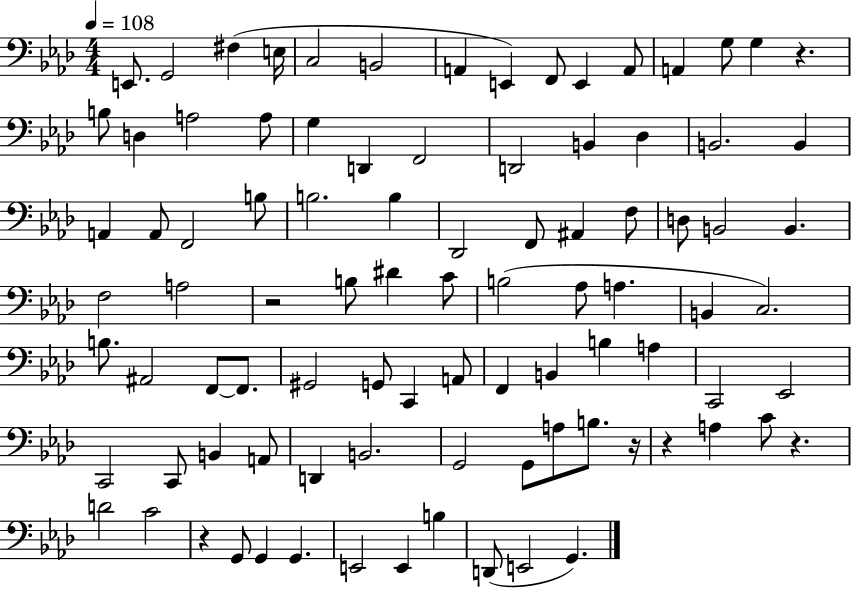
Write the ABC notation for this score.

X:1
T:
M:4/4
L:1/8
Q:1/4=108
K:Ab clef=bass
=E,,3/2 G,,4 (^F,2 =E,/2 | C,4 =B,,4 | =A,,2 =E,,2) F,, =E,,2 =A,, | =A,,2 G, G,2 z3 |
=B, =D,2 =A,4 =A, | G,2 =D,,2 F,,4 | =D,,4 =B,,2 _D,2 | =B,,6 =B,,2 |
=A,,2 =A,, F,,4 =B, | =B,6 =B,2 | D,,4 F,, ^A,,2 F, | =D, =B,,4 =B,,3 |
F,4 =A,4 | z4 =B, ^D2 C | (=B,4 A, =A,3 | =B,,2 C,6) |
=B,3/2 ^A,,4 F,,- F,,3/2 | ^G,,4 =G,, C,,2 =A,, | F,,2 =B,,2 =B,2 =A,2 | C,,4 E,,4 |
C,,4 C,, =B,,2 =A,, | =D,,2 =B,,6 | G,,4 G,, =A, =B,3/2 z/2 | z2 =A,2 C z3 |
=D4 C4 | z2 G,, G,,2 G,,3 | =E,,4 =E,,2 =B,2 | (=D,, =E,,4 G,,3) |]